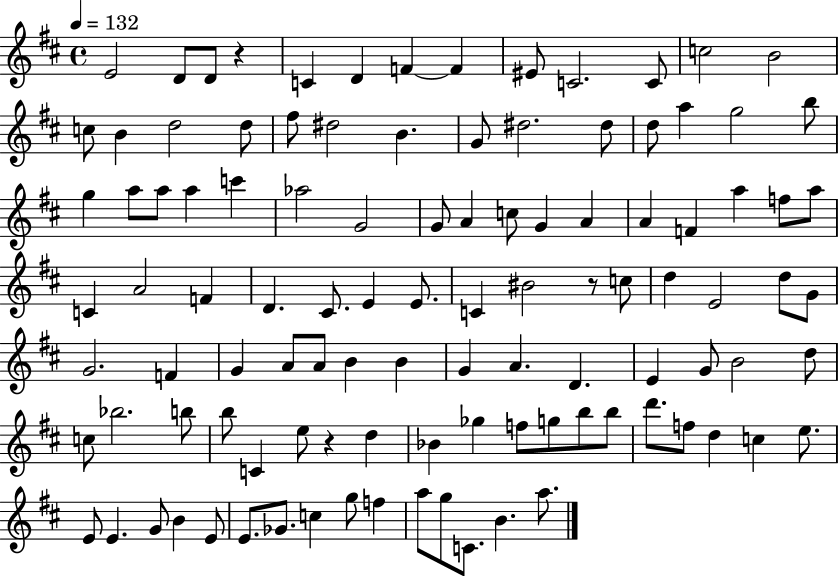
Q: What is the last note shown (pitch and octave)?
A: A5